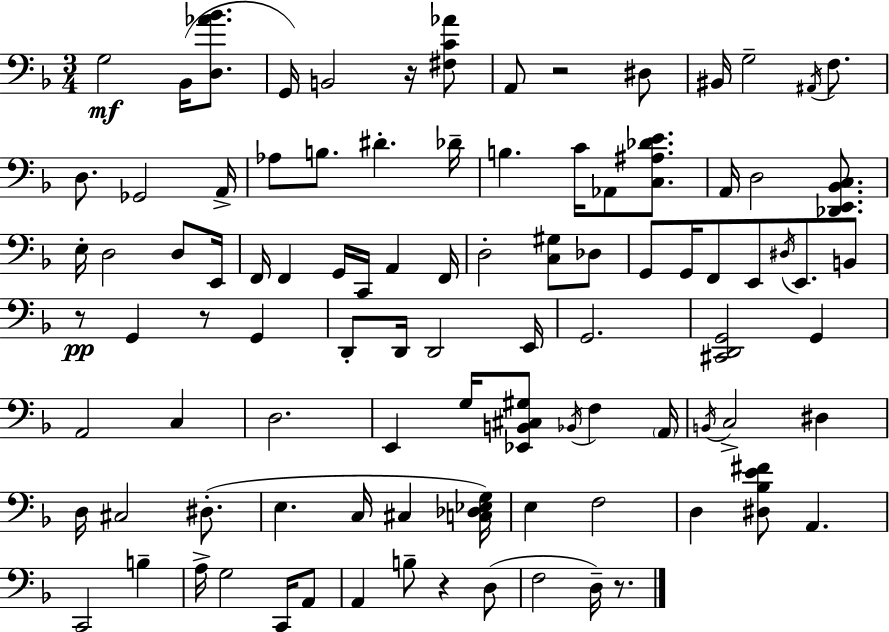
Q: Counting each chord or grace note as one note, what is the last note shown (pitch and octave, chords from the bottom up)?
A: D3